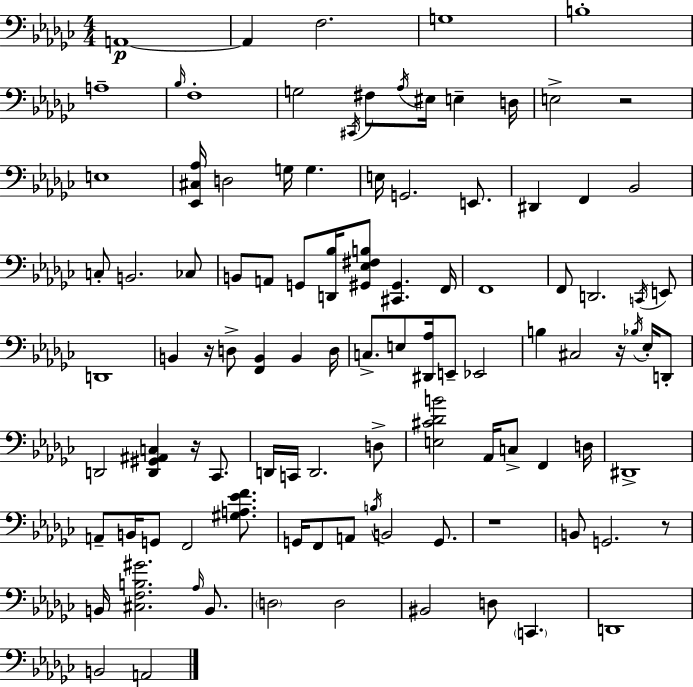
{
  \clef bass
  \numericTimeSignature
  \time 4/4
  \key ees \minor
  a,1~\p | a,4 f2. | g1 | b1-. | \break a1-- | \grace { bes16 } f1-. | g2 \acciaccatura { cis,16 } fis8 \acciaccatura { aes16 } eis16 e4-- d16 | e2-> r2 | \break e1 | <ees, cis aes>16 d2 g16 g4. | e16 g,2. e,8. | dis,4 f,4 bes,2 | \break c8-. b,2. ces8 | b,8 a,8 g,8 <d, bes>16 <gis, ees fis b>8 <cis, gis,>4. f,16 | f,1 | f,8 d,2. \acciaccatura { c,16 } e,8 | \break d,1 | b,4 r16 d8-> <f, b,>4 b,4 d16 | c8.-> e8 <dis, aes>16 e,8-- ees,2 | b4 cis2 r16 \acciaccatura { bes16 } ees16-. d,8-. | \break d,2 <d, gis, ais, c>4 r16 ces,8. | d,16 c,16 d,2. d8-> | <e cis' des' b'>2 aes,16 c8-> f,4 d16 | dis,1-> | \break a,8-- b,16 g,8 f,2 <gis a ees' f'>8. | g,16 f,8 a,8 \acciaccatura { b16 } b,2 g,8. | r1 | b,8 g,2. r8 | \break b,16 <cis f b gis'>2. \grace { aes16 } b,8. | \parenthesize d2 d2 | bis,2 d8 \parenthesize c,4. | d,1 | \break b,2 a,2 | \bar "|."
}